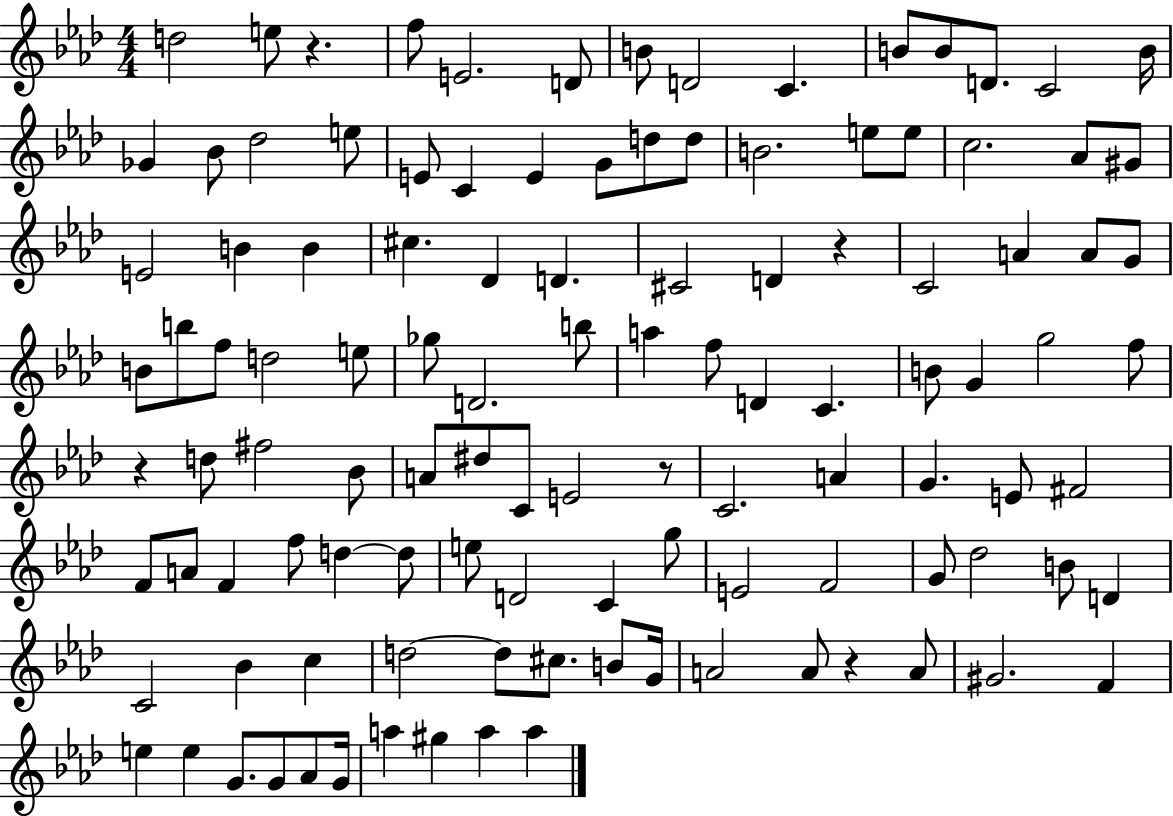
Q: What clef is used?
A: treble